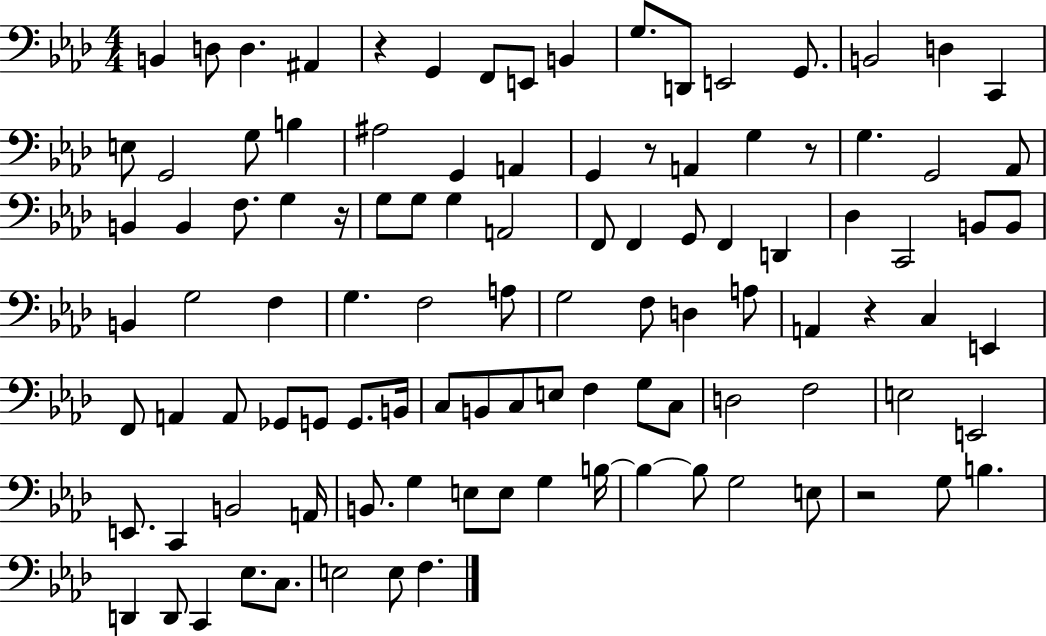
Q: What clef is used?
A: bass